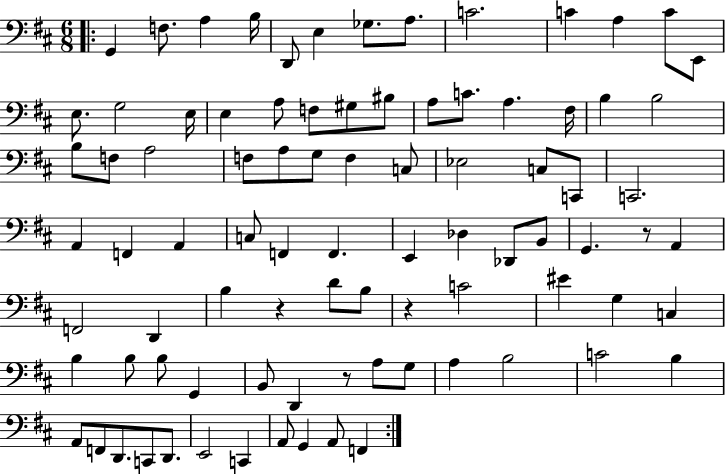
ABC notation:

X:1
T:
M:6/8
L:1/8
K:D clef=bass
|: G,,2 =F,3/2 A,2 B,/2 | D,, E,2 _G,3/2 A,3/2 | =C6 | =C2 A,2 =C E,, |
E,3/2 G,4 E,/2 | E,2 A, =F, ^G, ^B, | A, =C3/2 A,3 F,/2 | B,2 B,4 |
B, =F, A,4 | =F, A, G, =F,2 =C, | _E,4 =C, =C,, | =C,,6 |
A,,2 =F,,2 A,,2 | =C, =F,,2 =F,,3 | E,,2 _D,2 _D,, B,, | G,,3 z A,,2 |
=F,,4 D,,2 | B,2 z2 D B, | z2 =C4 | ^E2 G,2 =C,2 |
B,2 B, B, G,,2 | B,, D,,2 z A, G, | A,2 B,4 | =C4 B,2 |
A,, =F,, D,,3/2 =C,, D,,3/2 | E,,4 =C,,2 | A,, G,,2 A,, =F,,2 :|